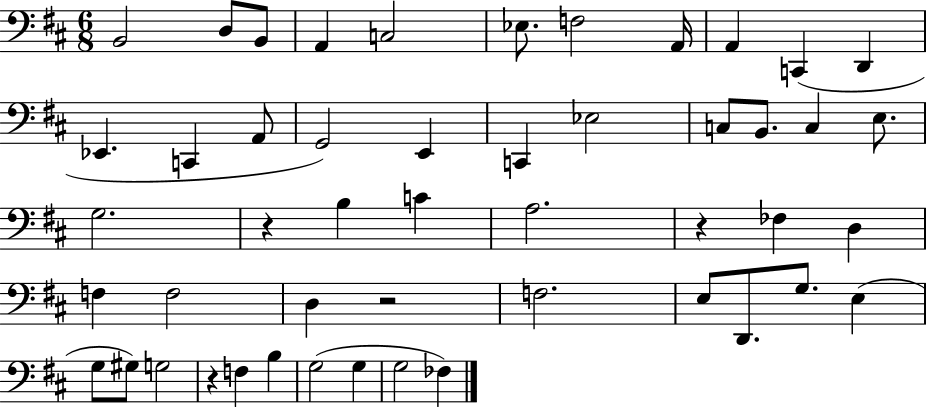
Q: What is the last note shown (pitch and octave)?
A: Fb3